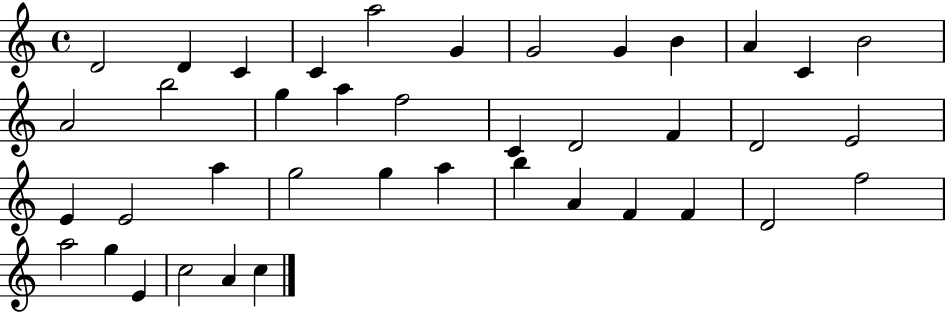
{
  \clef treble
  \time 4/4
  \defaultTimeSignature
  \key c \major
  d'2 d'4 c'4 | c'4 a''2 g'4 | g'2 g'4 b'4 | a'4 c'4 b'2 | \break a'2 b''2 | g''4 a''4 f''2 | c'4 d'2 f'4 | d'2 e'2 | \break e'4 e'2 a''4 | g''2 g''4 a''4 | b''4 a'4 f'4 f'4 | d'2 f''2 | \break a''2 g''4 e'4 | c''2 a'4 c''4 | \bar "|."
}